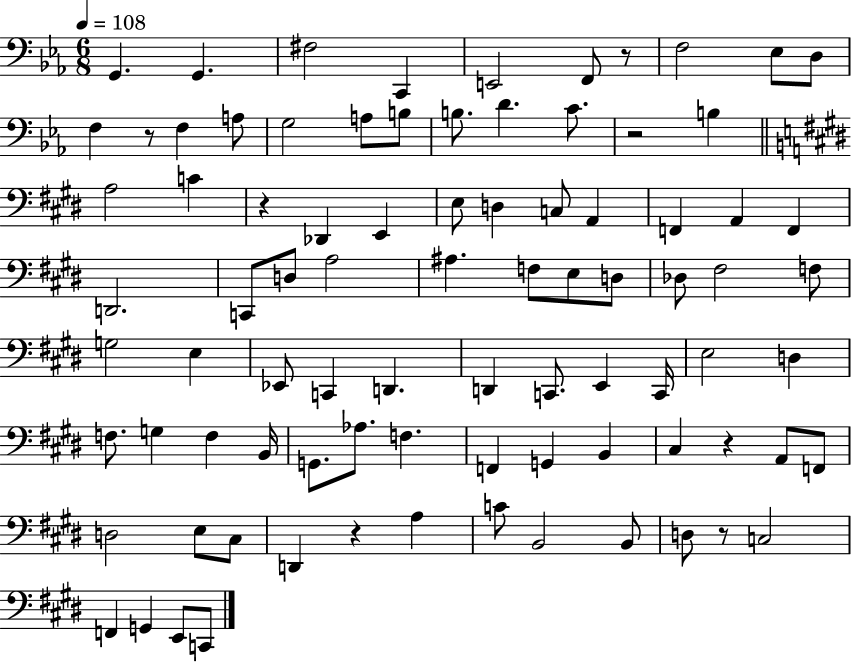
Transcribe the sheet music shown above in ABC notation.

X:1
T:
M:6/8
L:1/8
Q:1/4=108
K:Eb clef=bass
G,,3 G,,3 | ^F,4 C,,2 | =E,,4 F,, z | F,4 E, D, |
F,2 z F,2 =A, | G,4 =A, =B, | =B,3/2 D3 C3/2 | z4 =B,2 ||
K:E clef=bass
A,4 =C2 | z2 _D,,2 E,,2 | E, =D,2 =C, A,,2 | =F,,2 A,,2 =F,,2 |
=D,,6 | =C,, =D, A,4 | ^A,3 =F, E, =D, | _D, F,4 =F, |
=G,4 E,2 | _E,, =C,,2 =D,,3 | =D,,2 =C,,3/2 E,,2 =C,,/2 | E,4 =D,2 |
=F,3/2 =G,2 =F,2 B,,/2 | =G,,3/2 _A,3/2 =F,3 | =F,,2 =G,,2 B,,2 | C,2 z2 A,, =F,, |
=D,4 E, C, | =D,,2 z2 A,2 | =C B,,4 B,, | =D, z =C,4 |
=F,,2 =G,,2 E,, =C,, |]